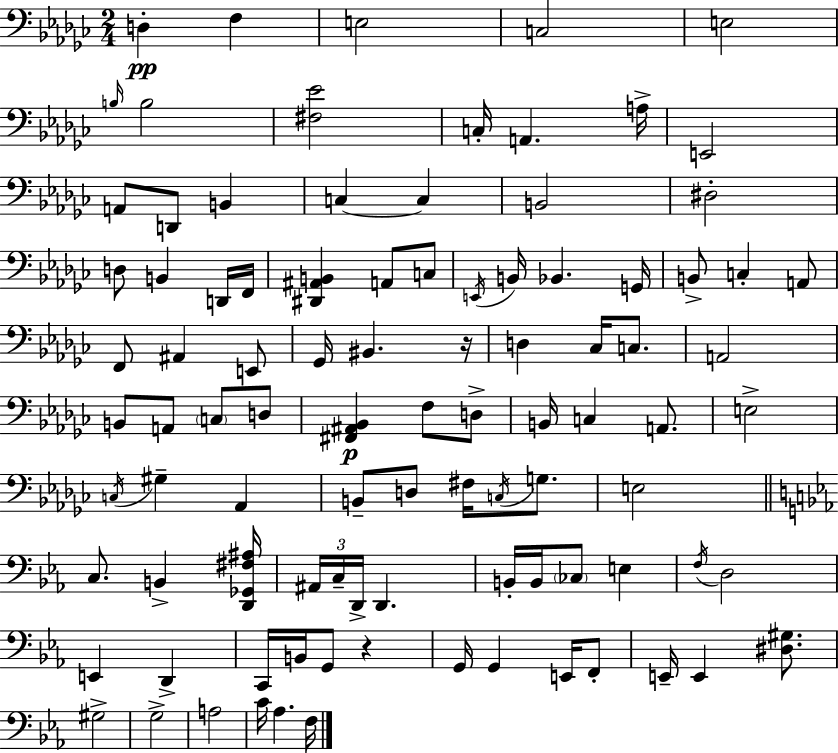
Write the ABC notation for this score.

X:1
T:
M:2/4
L:1/8
K:Ebm clef=bass
!pp!.=D,2 F,2 | =E,4 | =C,4 | =E,4 |
{=B,/2} =B,4 | [^F,E]4 | .=C,/2 =A,,3 !accent!=A,/2 | =E,,4 |
=A,, =D,, =B,,2 | =C,2- =C,2 | =B,,4 | .^D,4 |
=D, =B,,2 =D,,/2 F,,/2 | [^D,,^A,,=B,,]2 =A,, =C, | {/=E,,/2} =B,,/2 _B,,3 =G,,/2 | !accent!=B,, .=C,2 =A,, |
F,, ^A,,2 =E,, | G,,/2 ^B,,3 z/2 | =D,2 C,/2 =C,3/2 | =A,,4 |
=B,, =A,, =C, =D, | !p![^F,,^A,,B,,]2 =F, !accent!=D, | =B,,/2 =C,2 =A,,3/2 | !accent!=E,4 |
{/=C,/2} !tenuto!^G,2 A,,2 | !tenuto!=B,, =D, ^F,/2 {/=C,/2} =G,3/2 | =E,4 ||
K:Eb clef=bass
C,3/2 !accent!=B,,2 [D,,_G,,^F,^A,]/2 | (3^A,,/2 !tenuto!C,/2 !accent!D,,/2 D,,3 | .=B,,/2 =B,,/2 _C, =E,2 | {/F,/2} D,4 |
=E,,2 !accent!D,,2 | C,,/2 =B,,/2 G,, z2 | G,,/2 G,,2 =E,,/2 .F,, | !tenuto!=E,,/2 =E,,2 [^D,^G,]3/2 |
!accent!^G,4 | !accent!G,4 | =A,4 | C/2 A,3 F,/2 |]